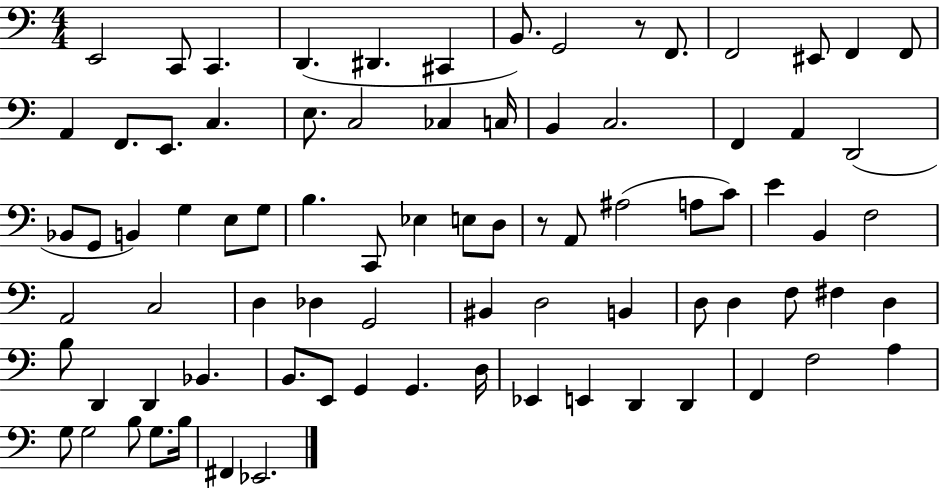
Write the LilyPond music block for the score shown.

{
  \clef bass
  \numericTimeSignature
  \time 4/4
  \key c \major
  e,2 c,8 c,4. | d,4.( dis,4. cis,4 | b,8.) g,2 r8 f,8. | f,2 eis,8 f,4 f,8 | \break a,4 f,8. e,8. c4. | e8. c2 ces4 c16 | b,4 c2. | f,4 a,4 d,2( | \break bes,8 g,8 b,4) g4 e8 g8 | b4. c,8 ees4 e8 d8 | r8 a,8 ais2( a8 c'8) | e'4 b,4 f2 | \break a,2 c2 | d4 des4 g,2 | bis,4 d2 b,4 | d8 d4 f8 fis4 d4 | \break b8 d,4 d,4 bes,4. | b,8. e,8 g,4 g,4. d16 | ees,4 e,4 d,4 d,4 | f,4 f2 a4 | \break g8 g2 b8 g8. b16 | fis,4 ees,2. | \bar "|."
}